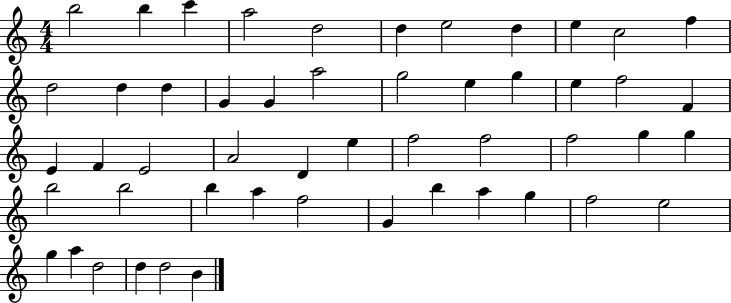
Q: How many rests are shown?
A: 0